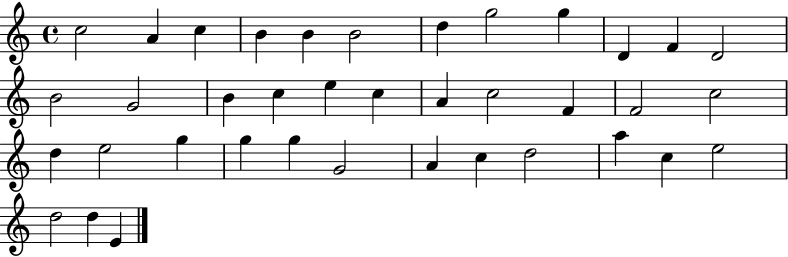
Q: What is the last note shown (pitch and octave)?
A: E4